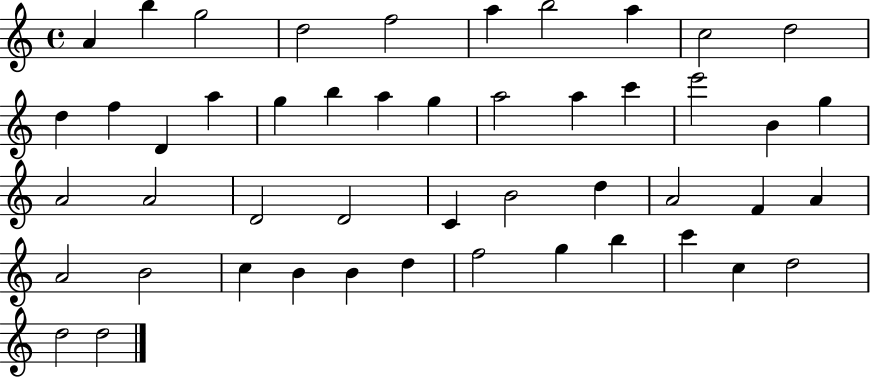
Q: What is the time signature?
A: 4/4